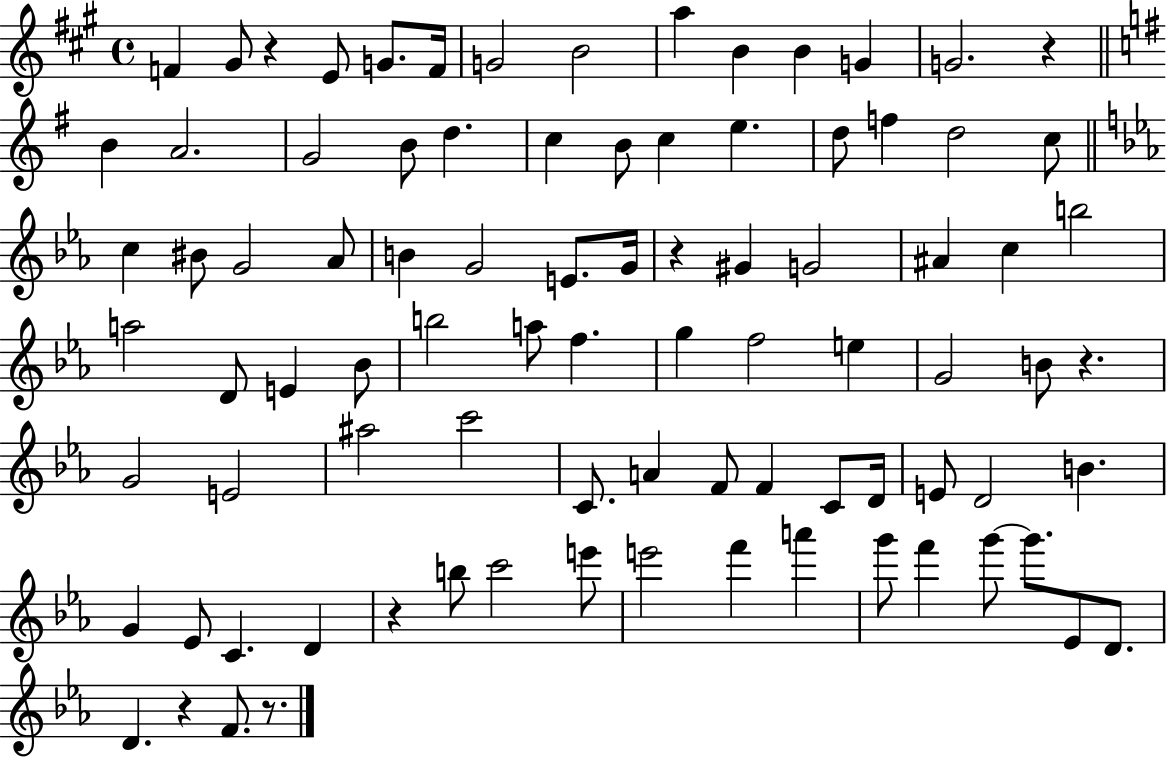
X:1
T:
M:C
L:1/8
K:A
=F2 G z2 E =G3/2 =F/2 | =G4 B4 | a2 B2 B2 =G2 | =G6 z2 ||
K:Em
B2 A6 | G4 B d3 | c2 B c2 e3 | d =f2 d4 c ||
K:Eb
c2 ^B G4 A | =B2 G4 =E3/2 G/2 | z2 ^G2 =G4 | ^A2 c2 =b4 |
=a4 D =E2 B | =b4 =a f3 | g2 f4 =e2 | G4 =B z3 |
G4 =E4 | ^a4 c'4 | C3/2 =A2 F F2 C D/2 | =E D4 =B3 |
G2 E C3 D2 | z2 =b c'4 =e' | =e'4 f'2 =a'2 | g' f'2 g'- g'3/2 E D3/2 |
D3 z2 F3/2 z3/2 |]